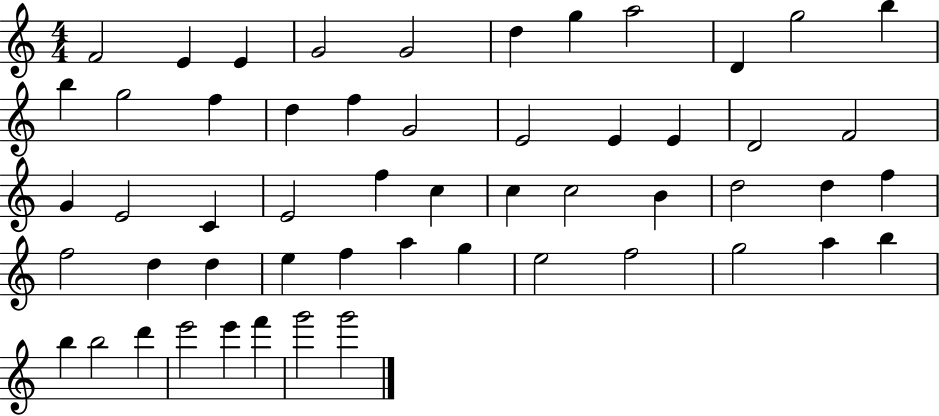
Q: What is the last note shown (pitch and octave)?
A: G6